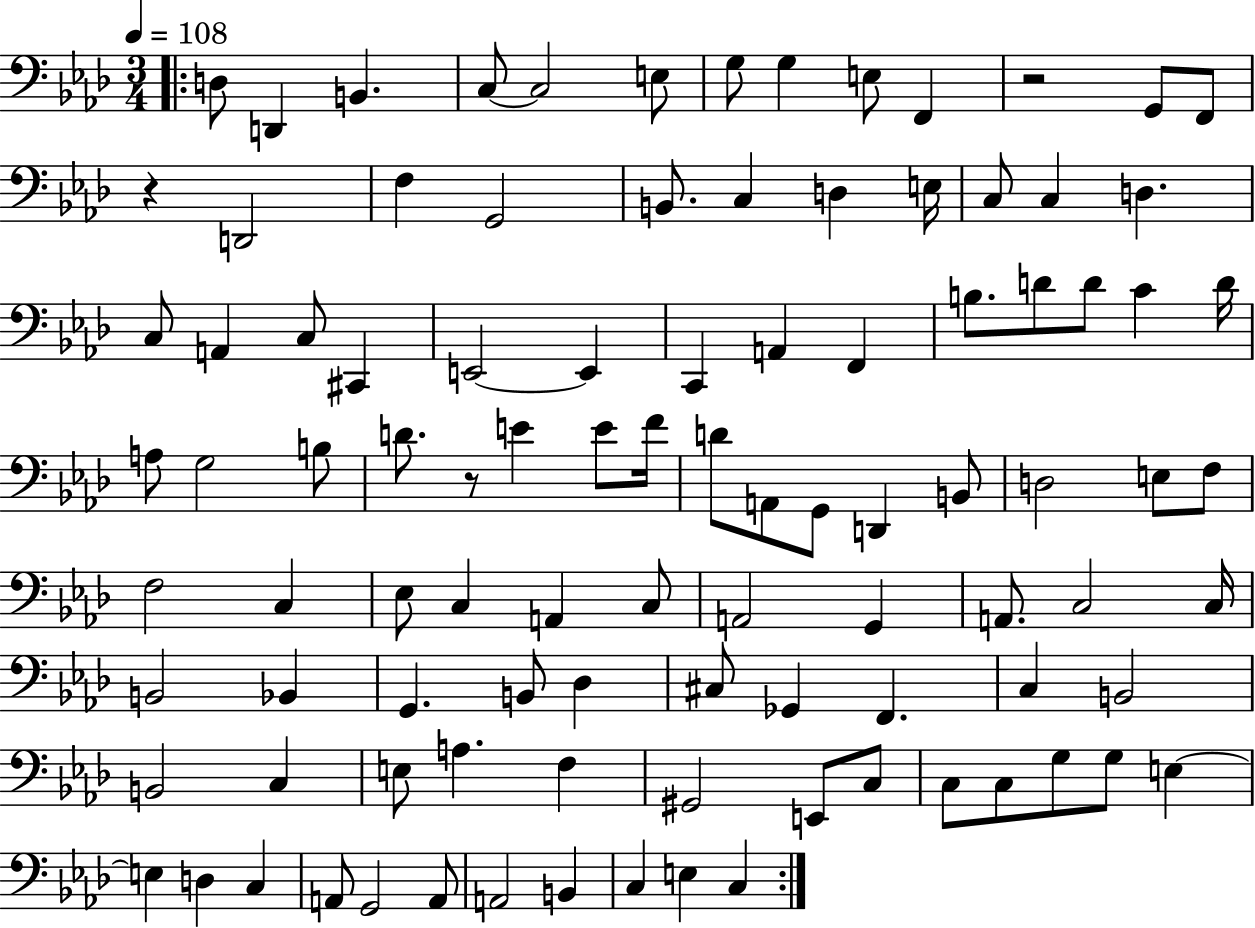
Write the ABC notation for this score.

X:1
T:
M:3/4
L:1/8
Q:1/4=108
K:Ab clef=bass
|: =D, =D,,2 =B,,3 | C,- C,4 =E, | G, G,2 =E, F,,2 | z4 G,, F,, |
z2 =D,,4 | F,2 G,,4 | =B,,3/2 C,2 =D,2 =E,/2 | C, C,2 =D,3 |
C, =A,,2 C, ^C,,2 | =E,,4- =E,,2 | C,,2 =A,,2 F,,2 | =B,3/2 =D =D C2 =D/2 |
=A, G,4 =B, | =D3/2 z =E2 =E F/2 | =D =A,, G,, =D,,2 =B,, | =D,4 =E, F, |
F,4 C,2 | E, C,2 =A,,2 C, | =A,,4 G,,2 | =A,,3/2 C,4 C,/2 |
=B,,4 _B,,2 | G,,3 =B,, D,2 | ^C, _G,,2 F,,3 | C,2 =B,,4 |
=B,,4 C,2 | =E, =A,3 F,2 | ^G,,4 =E,, C, | C, C, G, G, =E,2- |
=E,2 =D,2 C,2 | =A,, G,,4 =A,, | =A,,4 =B,,2 | C,2 =E,2 C,2 :|